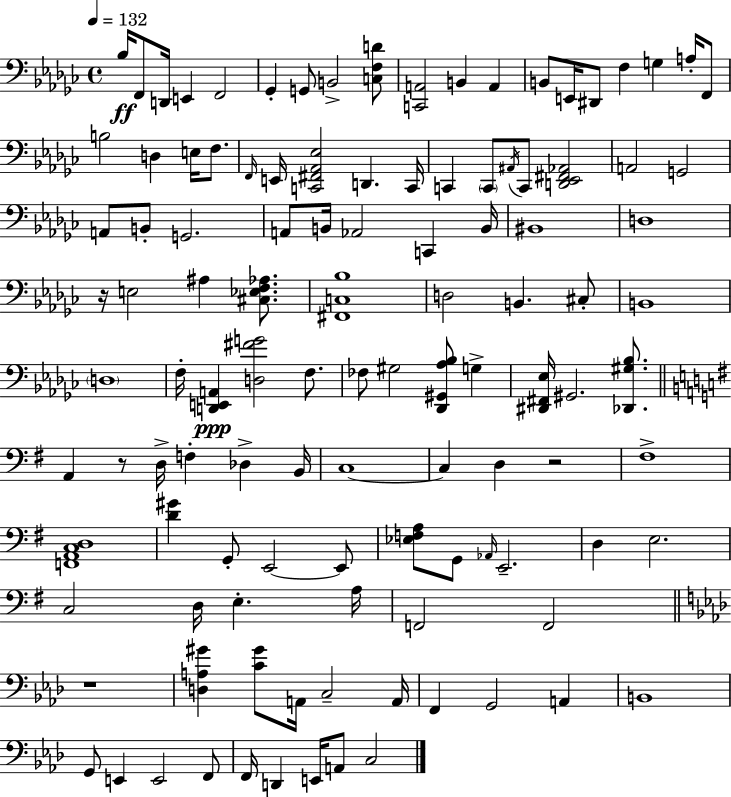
X:1
T:
M:C
L:1/8
Q:1/4=132
K:Ebm clef=bass
!ff!B,/2 F,, =D,,/2 =E,,2 F,,4 | .G,,2 =G,, !accent!=B,,4 [=C,F,=D] | [=C,,=A,,]4 =B,,2 =A,,2 | =B,, =E,,/2 ^D,, F,2 =G,2 .=A,/2 F,, |
=B,4 =D,2 =E,/2 F,3/2 | {F,,/2} =E,,/2 [=C,,^F,,A,,_E,]4 =D,,3 =C,,/2 | =C,,2 =C,, {/^A,,/2} =C,, [=D,,E,,^F,,_A,,]4 | =A,,4 =G,,4 |
=A,, .=B,, =G,,6 | =A,, =B,,/2 _A,,4 =C,,2 =B,,/2 | ^B,,8 | =D,8 |
z/2 =E,4 ^A,2 [^C,_E,F,_A,]3/2 | [^F,,=C,B,]8 | =D,4 =B,,3 .^C, | =B,,8 |
=D,8 | .F,/2 !ppp![=D,,=E,,=A,,]2 [=D,^F=G]4 =F,3/2 | _F, ^G,4 [D,,^G,,A,B,] !accent!=G,2 | [^D,,^F,,E,]/2 ^G,,6 [_D,,^G,B,]3/2 ||
K:G clef=bass
A,,2 z !accent!D,/2 .=F,2 !accent!_D,2 B,,/2 | C,8- | C,2 D,2 z4 | !accent!F,8 |
[=F,,A,,C,D,]8 | [D^G]2 .=G,, E,,4- E,, | [_E,=F,A,] G,, {_A,,/2} !tenuto!=E,,6 | D,2 E,6 |
C,4 D,/2 .E,3 A,/2 | =F,,4 =F,,4 ||
K:Ab clef=bass
z8 | [=D,=A,^G]2 [C^G] =A,,/2 !tenuto!C,4 =A,,/2 | F,,2 G,,4 =A,,2 | =B,,8 |
G,, =E,,2 =E,,4 F,, | F,,/2 =D,,2 =E,,/2 =A,, C,4 |]